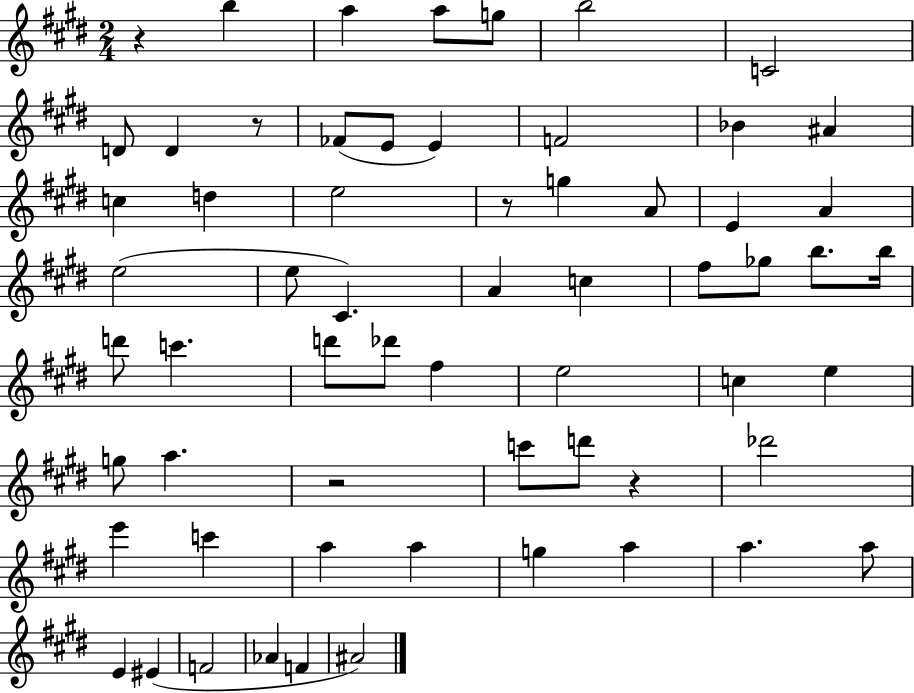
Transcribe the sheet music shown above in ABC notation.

X:1
T:
M:2/4
L:1/8
K:E
z2 b2 | a2 a =g | b4 | =C4 |
=D =D2 z | (_F E E2) | =F4 | _B2 ^A2 |
=c2 =d2 | e4 | z =g2 A | E2 A2 |
(e4 | e C3) | A2 =c2 | f _g b3/2 b/2 |
=d' =c'3 | =d' _d' f2 | e4 | =c2 e2 |
=g a3 | z4 | =c' =d' z2 | _d'4 |
e'2 =c'2 | a2 a2 | =g2 a2 | a3 a |
E2 (^E2 | =F4 | _A2 =F2 | ^A4) |]